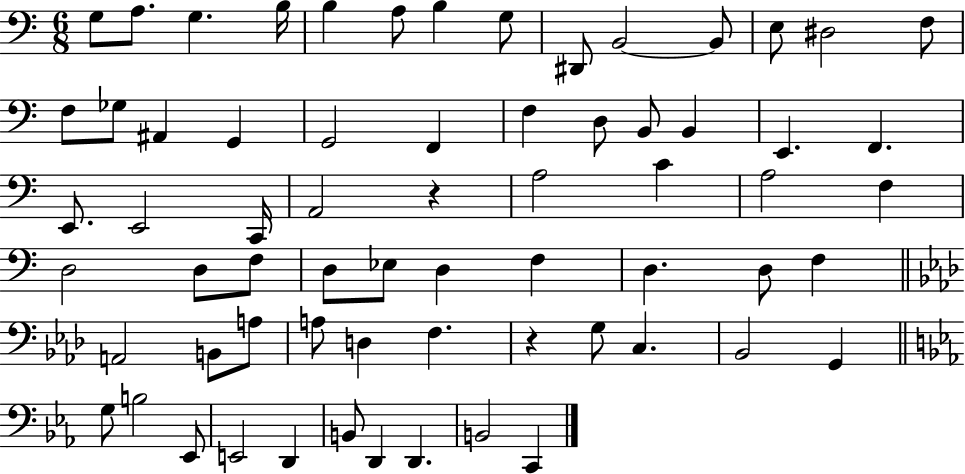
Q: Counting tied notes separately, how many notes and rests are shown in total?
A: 66